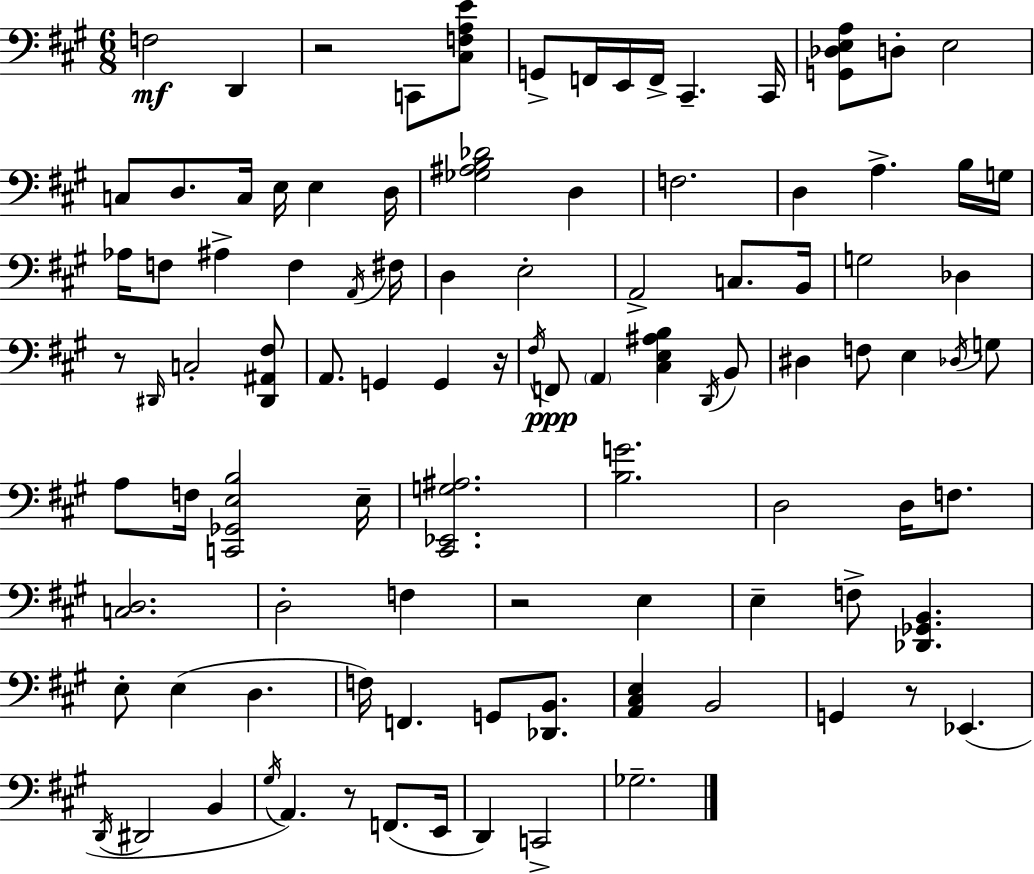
F3/h D2/q R/h C2/e [C#3,F3,A3,E4]/e G2/e F2/s E2/s F2/s C#2/q. C#2/s [G2,Db3,E3,A3]/e D3/e E3/h C3/e D3/e. C3/s E3/s E3/q D3/s [Gb3,A#3,B3,Db4]/h D3/q F3/h. D3/q A3/q. B3/s G3/s Ab3/s F3/e A#3/q F3/q {A2/s} F#3/s D3/q E3/h A2/h C3/e. B2/s G3/h Db3/q R/e {D#2/s} C3/h [D#2,A#2,F#3]/e A2/e. G2/q G2/q R/s {F#3/s} F2/e A2/q [C#3,E3,A#3,B3]/q {D2/s} B2/e D#3/q F3/e E3/q {Db3/s} G3/e A3/e F3/s [C2,Gb2,E3,B3]/h E3/s [C#2,Eb2,G3,A#3]/h. [B3,G4]/h. D3/h D3/s F3/e. [C3,D3]/h. D3/h F3/q R/h E3/q E3/q F3/e [Db2,Gb2,B2]/q. E3/e E3/q D3/q. F3/s F2/q. G2/e [Db2,B2]/e. [A2,C#3,E3]/q B2/h G2/q R/e Eb2/q. {D2/s} D#2/h B2/q {G#3/s} A2/q. R/e F2/e. E2/s D2/q C2/h Gb3/h.